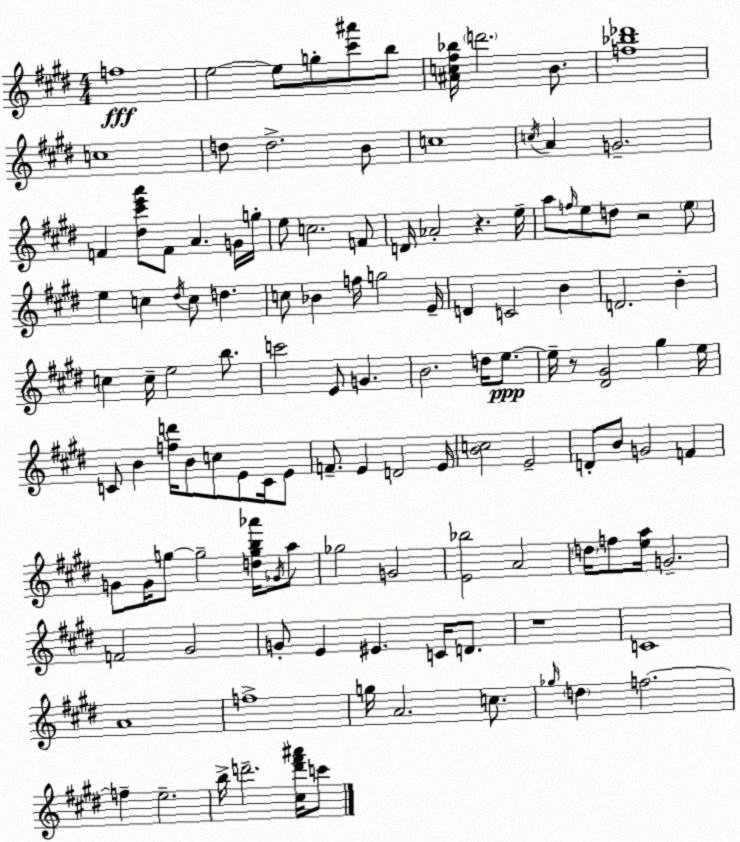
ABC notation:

X:1
T:
M:4/4
L:1/8
K:E
!fff!=f8 | e4- e .=g [c'^a'] b | [^A=cf_b]/2 =d'6 =B3/2 | [=f_b_d']8 |
=c8 | =d !accent!=d6 B | =c8 | {/=c/2} A2 !tenuto!=G6 |
=F2 [dc'e'a'] =F A3 =G/2 .=g/2 | e =c6 =F | =D/2 ._A4 z3 !tenuto!e/2 | a {=f/2} e =d z4 e |
e2 =c2 {/d/2} =c =d3 | =c _B2 =f/2 =g4 !tenuto!E/2 | =D2 =C4 B2 | =D6 .B2 |
=c2 !tenuto!=c/2 e4 b3/2 | =c'4 E =G3 | B6 =d/2 !ppp!e3/2- | !tenuto!e/2 z [DG]4 g2 e/2 |
=C B2 [=f=d']/2 B =c E =C/2 E | !tenuto!=F3/2 E2 =D4 E/2 | [B=c]4 !tenuto!E4 | .=D B =G4 =F2 |
=G =G/2 =g- !tenuto!=g4 [=d=gb_a']/2 {/_G/2} =a | _g4 =G4 | [E_b]4 A4 | =d/2 =f [ea]/2 !tenuto!=G6 |
=F4 G4 | .=G E2 ^E3 =C/2 =D3/2 | z8 | =C8 |
A8 | !accent!=f8 | =g/2 A6 =c3/2 | {_g/2} =d2 =f6- |
!tenuto!=f2 !tenuto!e6 | !accent!b/2 !tenuto!=d'6 [c=d'f'^a']/2 =c' |]